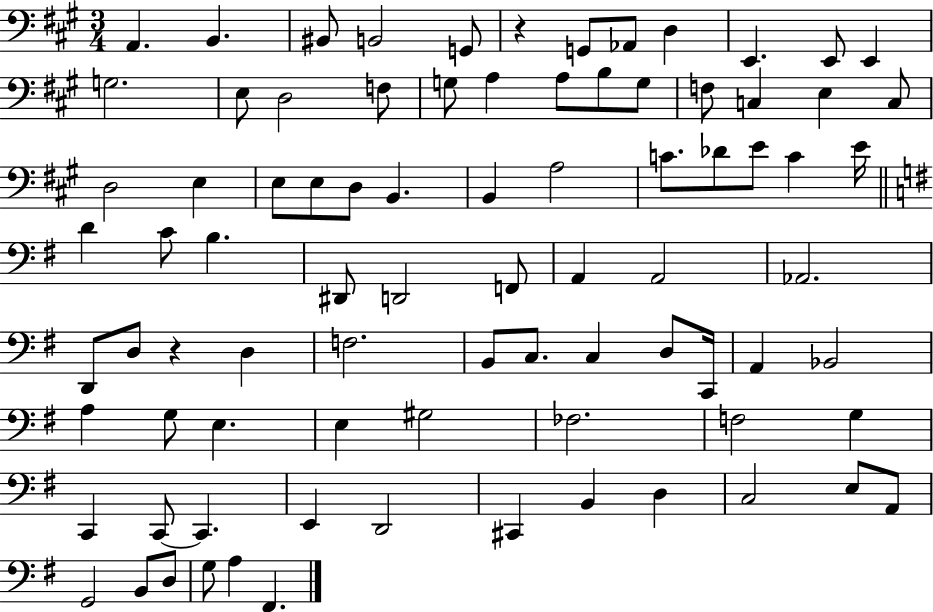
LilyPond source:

{
  \clef bass
  \numericTimeSignature
  \time 3/4
  \key a \major
  a,4. b,4. | bis,8 b,2 g,8 | r4 g,8 aes,8 d4 | e,4. e,8 e,4 | \break g2. | e8 d2 f8 | g8 a4 a8 b8 g8 | f8 c4 e4 c8 | \break d2 e4 | e8 e8 d8 b,4. | b,4 a2 | c'8. des'8 e'8 c'4 e'16 | \break \bar "||" \break \key e \minor d'4 c'8 b4. | dis,8 d,2 f,8 | a,4 a,2 | aes,2. | \break d,8 d8 r4 d4 | f2. | b,8 c8. c4 d8 c,16 | a,4 bes,2 | \break a4 g8 e4. | e4 gis2 | fes2. | f2 g4 | \break c,4 c,8~ c,4. | e,4 d,2 | cis,4 b,4 d4 | c2 e8 a,8 | \break g,2 b,8 d8 | g8 a4 fis,4. | \bar "|."
}